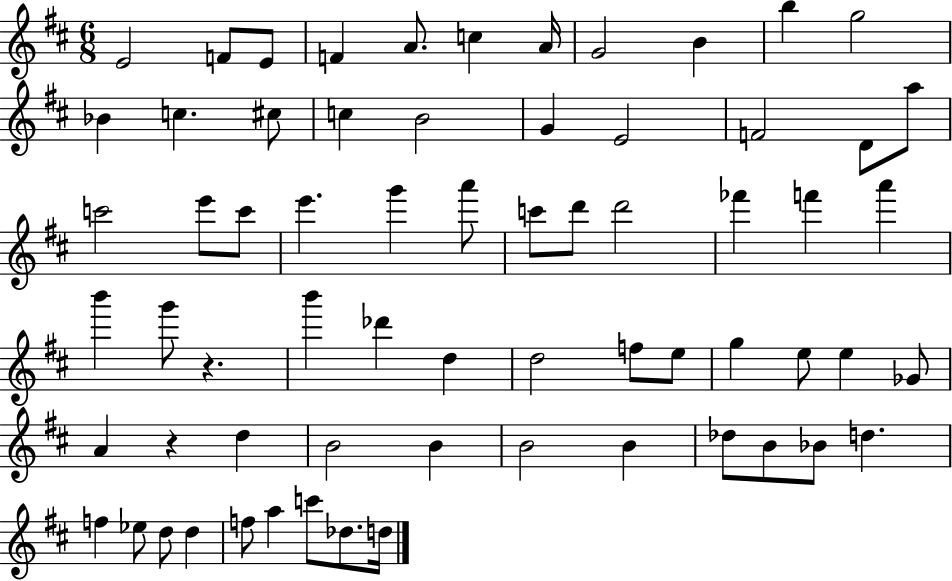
X:1
T:
M:6/8
L:1/8
K:D
E4 =F E | =F2 A3/2 =c2 A/2 | G4 B2 | b2 g4 |
_B2 =c3 ^c | =c2 B4 | G2 E4 | =F4 D a |
=c'4 e' =c' | e'3 g'2 a' | =c' d' d'4 | _f'2 =f'2 a'2 |
b'2 g' z3 | b'2 _d'2 =d2 | d4 =f e | g2 e e2 _G |
A2 z2 d2 | B4 B2 | B4 B2 | _d B _B =d3 |
=f2 _e d d2 | =f a2 =c' _d3/2 =d/2 |]